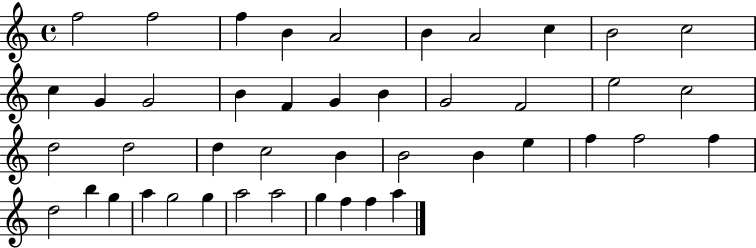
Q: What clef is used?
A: treble